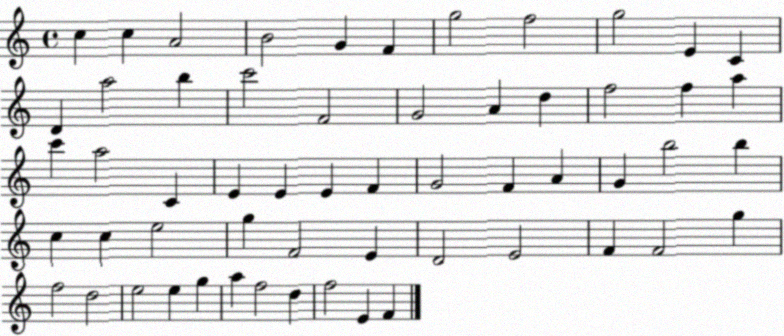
X:1
T:
M:C
L:1/8
K:C
c2 c2 A4 | B4 G2 F2 | g4 f4 | g4 E2 C2 |
D2 a4 b2 | c'4 F4 | G4 A2 d2 | f4 f2 a2 |
c'2 a4 C2 | E2 E2 E2 F2 | G4 F2 A2 | G2 b4 b2 |
c2 c2 e4 | g2 F4 E2 | D4 E4 | F2 F4 g2 |
f4 d4 | e4 e2 g2 | a2 f4 d2 | f4 E2 F2 |]